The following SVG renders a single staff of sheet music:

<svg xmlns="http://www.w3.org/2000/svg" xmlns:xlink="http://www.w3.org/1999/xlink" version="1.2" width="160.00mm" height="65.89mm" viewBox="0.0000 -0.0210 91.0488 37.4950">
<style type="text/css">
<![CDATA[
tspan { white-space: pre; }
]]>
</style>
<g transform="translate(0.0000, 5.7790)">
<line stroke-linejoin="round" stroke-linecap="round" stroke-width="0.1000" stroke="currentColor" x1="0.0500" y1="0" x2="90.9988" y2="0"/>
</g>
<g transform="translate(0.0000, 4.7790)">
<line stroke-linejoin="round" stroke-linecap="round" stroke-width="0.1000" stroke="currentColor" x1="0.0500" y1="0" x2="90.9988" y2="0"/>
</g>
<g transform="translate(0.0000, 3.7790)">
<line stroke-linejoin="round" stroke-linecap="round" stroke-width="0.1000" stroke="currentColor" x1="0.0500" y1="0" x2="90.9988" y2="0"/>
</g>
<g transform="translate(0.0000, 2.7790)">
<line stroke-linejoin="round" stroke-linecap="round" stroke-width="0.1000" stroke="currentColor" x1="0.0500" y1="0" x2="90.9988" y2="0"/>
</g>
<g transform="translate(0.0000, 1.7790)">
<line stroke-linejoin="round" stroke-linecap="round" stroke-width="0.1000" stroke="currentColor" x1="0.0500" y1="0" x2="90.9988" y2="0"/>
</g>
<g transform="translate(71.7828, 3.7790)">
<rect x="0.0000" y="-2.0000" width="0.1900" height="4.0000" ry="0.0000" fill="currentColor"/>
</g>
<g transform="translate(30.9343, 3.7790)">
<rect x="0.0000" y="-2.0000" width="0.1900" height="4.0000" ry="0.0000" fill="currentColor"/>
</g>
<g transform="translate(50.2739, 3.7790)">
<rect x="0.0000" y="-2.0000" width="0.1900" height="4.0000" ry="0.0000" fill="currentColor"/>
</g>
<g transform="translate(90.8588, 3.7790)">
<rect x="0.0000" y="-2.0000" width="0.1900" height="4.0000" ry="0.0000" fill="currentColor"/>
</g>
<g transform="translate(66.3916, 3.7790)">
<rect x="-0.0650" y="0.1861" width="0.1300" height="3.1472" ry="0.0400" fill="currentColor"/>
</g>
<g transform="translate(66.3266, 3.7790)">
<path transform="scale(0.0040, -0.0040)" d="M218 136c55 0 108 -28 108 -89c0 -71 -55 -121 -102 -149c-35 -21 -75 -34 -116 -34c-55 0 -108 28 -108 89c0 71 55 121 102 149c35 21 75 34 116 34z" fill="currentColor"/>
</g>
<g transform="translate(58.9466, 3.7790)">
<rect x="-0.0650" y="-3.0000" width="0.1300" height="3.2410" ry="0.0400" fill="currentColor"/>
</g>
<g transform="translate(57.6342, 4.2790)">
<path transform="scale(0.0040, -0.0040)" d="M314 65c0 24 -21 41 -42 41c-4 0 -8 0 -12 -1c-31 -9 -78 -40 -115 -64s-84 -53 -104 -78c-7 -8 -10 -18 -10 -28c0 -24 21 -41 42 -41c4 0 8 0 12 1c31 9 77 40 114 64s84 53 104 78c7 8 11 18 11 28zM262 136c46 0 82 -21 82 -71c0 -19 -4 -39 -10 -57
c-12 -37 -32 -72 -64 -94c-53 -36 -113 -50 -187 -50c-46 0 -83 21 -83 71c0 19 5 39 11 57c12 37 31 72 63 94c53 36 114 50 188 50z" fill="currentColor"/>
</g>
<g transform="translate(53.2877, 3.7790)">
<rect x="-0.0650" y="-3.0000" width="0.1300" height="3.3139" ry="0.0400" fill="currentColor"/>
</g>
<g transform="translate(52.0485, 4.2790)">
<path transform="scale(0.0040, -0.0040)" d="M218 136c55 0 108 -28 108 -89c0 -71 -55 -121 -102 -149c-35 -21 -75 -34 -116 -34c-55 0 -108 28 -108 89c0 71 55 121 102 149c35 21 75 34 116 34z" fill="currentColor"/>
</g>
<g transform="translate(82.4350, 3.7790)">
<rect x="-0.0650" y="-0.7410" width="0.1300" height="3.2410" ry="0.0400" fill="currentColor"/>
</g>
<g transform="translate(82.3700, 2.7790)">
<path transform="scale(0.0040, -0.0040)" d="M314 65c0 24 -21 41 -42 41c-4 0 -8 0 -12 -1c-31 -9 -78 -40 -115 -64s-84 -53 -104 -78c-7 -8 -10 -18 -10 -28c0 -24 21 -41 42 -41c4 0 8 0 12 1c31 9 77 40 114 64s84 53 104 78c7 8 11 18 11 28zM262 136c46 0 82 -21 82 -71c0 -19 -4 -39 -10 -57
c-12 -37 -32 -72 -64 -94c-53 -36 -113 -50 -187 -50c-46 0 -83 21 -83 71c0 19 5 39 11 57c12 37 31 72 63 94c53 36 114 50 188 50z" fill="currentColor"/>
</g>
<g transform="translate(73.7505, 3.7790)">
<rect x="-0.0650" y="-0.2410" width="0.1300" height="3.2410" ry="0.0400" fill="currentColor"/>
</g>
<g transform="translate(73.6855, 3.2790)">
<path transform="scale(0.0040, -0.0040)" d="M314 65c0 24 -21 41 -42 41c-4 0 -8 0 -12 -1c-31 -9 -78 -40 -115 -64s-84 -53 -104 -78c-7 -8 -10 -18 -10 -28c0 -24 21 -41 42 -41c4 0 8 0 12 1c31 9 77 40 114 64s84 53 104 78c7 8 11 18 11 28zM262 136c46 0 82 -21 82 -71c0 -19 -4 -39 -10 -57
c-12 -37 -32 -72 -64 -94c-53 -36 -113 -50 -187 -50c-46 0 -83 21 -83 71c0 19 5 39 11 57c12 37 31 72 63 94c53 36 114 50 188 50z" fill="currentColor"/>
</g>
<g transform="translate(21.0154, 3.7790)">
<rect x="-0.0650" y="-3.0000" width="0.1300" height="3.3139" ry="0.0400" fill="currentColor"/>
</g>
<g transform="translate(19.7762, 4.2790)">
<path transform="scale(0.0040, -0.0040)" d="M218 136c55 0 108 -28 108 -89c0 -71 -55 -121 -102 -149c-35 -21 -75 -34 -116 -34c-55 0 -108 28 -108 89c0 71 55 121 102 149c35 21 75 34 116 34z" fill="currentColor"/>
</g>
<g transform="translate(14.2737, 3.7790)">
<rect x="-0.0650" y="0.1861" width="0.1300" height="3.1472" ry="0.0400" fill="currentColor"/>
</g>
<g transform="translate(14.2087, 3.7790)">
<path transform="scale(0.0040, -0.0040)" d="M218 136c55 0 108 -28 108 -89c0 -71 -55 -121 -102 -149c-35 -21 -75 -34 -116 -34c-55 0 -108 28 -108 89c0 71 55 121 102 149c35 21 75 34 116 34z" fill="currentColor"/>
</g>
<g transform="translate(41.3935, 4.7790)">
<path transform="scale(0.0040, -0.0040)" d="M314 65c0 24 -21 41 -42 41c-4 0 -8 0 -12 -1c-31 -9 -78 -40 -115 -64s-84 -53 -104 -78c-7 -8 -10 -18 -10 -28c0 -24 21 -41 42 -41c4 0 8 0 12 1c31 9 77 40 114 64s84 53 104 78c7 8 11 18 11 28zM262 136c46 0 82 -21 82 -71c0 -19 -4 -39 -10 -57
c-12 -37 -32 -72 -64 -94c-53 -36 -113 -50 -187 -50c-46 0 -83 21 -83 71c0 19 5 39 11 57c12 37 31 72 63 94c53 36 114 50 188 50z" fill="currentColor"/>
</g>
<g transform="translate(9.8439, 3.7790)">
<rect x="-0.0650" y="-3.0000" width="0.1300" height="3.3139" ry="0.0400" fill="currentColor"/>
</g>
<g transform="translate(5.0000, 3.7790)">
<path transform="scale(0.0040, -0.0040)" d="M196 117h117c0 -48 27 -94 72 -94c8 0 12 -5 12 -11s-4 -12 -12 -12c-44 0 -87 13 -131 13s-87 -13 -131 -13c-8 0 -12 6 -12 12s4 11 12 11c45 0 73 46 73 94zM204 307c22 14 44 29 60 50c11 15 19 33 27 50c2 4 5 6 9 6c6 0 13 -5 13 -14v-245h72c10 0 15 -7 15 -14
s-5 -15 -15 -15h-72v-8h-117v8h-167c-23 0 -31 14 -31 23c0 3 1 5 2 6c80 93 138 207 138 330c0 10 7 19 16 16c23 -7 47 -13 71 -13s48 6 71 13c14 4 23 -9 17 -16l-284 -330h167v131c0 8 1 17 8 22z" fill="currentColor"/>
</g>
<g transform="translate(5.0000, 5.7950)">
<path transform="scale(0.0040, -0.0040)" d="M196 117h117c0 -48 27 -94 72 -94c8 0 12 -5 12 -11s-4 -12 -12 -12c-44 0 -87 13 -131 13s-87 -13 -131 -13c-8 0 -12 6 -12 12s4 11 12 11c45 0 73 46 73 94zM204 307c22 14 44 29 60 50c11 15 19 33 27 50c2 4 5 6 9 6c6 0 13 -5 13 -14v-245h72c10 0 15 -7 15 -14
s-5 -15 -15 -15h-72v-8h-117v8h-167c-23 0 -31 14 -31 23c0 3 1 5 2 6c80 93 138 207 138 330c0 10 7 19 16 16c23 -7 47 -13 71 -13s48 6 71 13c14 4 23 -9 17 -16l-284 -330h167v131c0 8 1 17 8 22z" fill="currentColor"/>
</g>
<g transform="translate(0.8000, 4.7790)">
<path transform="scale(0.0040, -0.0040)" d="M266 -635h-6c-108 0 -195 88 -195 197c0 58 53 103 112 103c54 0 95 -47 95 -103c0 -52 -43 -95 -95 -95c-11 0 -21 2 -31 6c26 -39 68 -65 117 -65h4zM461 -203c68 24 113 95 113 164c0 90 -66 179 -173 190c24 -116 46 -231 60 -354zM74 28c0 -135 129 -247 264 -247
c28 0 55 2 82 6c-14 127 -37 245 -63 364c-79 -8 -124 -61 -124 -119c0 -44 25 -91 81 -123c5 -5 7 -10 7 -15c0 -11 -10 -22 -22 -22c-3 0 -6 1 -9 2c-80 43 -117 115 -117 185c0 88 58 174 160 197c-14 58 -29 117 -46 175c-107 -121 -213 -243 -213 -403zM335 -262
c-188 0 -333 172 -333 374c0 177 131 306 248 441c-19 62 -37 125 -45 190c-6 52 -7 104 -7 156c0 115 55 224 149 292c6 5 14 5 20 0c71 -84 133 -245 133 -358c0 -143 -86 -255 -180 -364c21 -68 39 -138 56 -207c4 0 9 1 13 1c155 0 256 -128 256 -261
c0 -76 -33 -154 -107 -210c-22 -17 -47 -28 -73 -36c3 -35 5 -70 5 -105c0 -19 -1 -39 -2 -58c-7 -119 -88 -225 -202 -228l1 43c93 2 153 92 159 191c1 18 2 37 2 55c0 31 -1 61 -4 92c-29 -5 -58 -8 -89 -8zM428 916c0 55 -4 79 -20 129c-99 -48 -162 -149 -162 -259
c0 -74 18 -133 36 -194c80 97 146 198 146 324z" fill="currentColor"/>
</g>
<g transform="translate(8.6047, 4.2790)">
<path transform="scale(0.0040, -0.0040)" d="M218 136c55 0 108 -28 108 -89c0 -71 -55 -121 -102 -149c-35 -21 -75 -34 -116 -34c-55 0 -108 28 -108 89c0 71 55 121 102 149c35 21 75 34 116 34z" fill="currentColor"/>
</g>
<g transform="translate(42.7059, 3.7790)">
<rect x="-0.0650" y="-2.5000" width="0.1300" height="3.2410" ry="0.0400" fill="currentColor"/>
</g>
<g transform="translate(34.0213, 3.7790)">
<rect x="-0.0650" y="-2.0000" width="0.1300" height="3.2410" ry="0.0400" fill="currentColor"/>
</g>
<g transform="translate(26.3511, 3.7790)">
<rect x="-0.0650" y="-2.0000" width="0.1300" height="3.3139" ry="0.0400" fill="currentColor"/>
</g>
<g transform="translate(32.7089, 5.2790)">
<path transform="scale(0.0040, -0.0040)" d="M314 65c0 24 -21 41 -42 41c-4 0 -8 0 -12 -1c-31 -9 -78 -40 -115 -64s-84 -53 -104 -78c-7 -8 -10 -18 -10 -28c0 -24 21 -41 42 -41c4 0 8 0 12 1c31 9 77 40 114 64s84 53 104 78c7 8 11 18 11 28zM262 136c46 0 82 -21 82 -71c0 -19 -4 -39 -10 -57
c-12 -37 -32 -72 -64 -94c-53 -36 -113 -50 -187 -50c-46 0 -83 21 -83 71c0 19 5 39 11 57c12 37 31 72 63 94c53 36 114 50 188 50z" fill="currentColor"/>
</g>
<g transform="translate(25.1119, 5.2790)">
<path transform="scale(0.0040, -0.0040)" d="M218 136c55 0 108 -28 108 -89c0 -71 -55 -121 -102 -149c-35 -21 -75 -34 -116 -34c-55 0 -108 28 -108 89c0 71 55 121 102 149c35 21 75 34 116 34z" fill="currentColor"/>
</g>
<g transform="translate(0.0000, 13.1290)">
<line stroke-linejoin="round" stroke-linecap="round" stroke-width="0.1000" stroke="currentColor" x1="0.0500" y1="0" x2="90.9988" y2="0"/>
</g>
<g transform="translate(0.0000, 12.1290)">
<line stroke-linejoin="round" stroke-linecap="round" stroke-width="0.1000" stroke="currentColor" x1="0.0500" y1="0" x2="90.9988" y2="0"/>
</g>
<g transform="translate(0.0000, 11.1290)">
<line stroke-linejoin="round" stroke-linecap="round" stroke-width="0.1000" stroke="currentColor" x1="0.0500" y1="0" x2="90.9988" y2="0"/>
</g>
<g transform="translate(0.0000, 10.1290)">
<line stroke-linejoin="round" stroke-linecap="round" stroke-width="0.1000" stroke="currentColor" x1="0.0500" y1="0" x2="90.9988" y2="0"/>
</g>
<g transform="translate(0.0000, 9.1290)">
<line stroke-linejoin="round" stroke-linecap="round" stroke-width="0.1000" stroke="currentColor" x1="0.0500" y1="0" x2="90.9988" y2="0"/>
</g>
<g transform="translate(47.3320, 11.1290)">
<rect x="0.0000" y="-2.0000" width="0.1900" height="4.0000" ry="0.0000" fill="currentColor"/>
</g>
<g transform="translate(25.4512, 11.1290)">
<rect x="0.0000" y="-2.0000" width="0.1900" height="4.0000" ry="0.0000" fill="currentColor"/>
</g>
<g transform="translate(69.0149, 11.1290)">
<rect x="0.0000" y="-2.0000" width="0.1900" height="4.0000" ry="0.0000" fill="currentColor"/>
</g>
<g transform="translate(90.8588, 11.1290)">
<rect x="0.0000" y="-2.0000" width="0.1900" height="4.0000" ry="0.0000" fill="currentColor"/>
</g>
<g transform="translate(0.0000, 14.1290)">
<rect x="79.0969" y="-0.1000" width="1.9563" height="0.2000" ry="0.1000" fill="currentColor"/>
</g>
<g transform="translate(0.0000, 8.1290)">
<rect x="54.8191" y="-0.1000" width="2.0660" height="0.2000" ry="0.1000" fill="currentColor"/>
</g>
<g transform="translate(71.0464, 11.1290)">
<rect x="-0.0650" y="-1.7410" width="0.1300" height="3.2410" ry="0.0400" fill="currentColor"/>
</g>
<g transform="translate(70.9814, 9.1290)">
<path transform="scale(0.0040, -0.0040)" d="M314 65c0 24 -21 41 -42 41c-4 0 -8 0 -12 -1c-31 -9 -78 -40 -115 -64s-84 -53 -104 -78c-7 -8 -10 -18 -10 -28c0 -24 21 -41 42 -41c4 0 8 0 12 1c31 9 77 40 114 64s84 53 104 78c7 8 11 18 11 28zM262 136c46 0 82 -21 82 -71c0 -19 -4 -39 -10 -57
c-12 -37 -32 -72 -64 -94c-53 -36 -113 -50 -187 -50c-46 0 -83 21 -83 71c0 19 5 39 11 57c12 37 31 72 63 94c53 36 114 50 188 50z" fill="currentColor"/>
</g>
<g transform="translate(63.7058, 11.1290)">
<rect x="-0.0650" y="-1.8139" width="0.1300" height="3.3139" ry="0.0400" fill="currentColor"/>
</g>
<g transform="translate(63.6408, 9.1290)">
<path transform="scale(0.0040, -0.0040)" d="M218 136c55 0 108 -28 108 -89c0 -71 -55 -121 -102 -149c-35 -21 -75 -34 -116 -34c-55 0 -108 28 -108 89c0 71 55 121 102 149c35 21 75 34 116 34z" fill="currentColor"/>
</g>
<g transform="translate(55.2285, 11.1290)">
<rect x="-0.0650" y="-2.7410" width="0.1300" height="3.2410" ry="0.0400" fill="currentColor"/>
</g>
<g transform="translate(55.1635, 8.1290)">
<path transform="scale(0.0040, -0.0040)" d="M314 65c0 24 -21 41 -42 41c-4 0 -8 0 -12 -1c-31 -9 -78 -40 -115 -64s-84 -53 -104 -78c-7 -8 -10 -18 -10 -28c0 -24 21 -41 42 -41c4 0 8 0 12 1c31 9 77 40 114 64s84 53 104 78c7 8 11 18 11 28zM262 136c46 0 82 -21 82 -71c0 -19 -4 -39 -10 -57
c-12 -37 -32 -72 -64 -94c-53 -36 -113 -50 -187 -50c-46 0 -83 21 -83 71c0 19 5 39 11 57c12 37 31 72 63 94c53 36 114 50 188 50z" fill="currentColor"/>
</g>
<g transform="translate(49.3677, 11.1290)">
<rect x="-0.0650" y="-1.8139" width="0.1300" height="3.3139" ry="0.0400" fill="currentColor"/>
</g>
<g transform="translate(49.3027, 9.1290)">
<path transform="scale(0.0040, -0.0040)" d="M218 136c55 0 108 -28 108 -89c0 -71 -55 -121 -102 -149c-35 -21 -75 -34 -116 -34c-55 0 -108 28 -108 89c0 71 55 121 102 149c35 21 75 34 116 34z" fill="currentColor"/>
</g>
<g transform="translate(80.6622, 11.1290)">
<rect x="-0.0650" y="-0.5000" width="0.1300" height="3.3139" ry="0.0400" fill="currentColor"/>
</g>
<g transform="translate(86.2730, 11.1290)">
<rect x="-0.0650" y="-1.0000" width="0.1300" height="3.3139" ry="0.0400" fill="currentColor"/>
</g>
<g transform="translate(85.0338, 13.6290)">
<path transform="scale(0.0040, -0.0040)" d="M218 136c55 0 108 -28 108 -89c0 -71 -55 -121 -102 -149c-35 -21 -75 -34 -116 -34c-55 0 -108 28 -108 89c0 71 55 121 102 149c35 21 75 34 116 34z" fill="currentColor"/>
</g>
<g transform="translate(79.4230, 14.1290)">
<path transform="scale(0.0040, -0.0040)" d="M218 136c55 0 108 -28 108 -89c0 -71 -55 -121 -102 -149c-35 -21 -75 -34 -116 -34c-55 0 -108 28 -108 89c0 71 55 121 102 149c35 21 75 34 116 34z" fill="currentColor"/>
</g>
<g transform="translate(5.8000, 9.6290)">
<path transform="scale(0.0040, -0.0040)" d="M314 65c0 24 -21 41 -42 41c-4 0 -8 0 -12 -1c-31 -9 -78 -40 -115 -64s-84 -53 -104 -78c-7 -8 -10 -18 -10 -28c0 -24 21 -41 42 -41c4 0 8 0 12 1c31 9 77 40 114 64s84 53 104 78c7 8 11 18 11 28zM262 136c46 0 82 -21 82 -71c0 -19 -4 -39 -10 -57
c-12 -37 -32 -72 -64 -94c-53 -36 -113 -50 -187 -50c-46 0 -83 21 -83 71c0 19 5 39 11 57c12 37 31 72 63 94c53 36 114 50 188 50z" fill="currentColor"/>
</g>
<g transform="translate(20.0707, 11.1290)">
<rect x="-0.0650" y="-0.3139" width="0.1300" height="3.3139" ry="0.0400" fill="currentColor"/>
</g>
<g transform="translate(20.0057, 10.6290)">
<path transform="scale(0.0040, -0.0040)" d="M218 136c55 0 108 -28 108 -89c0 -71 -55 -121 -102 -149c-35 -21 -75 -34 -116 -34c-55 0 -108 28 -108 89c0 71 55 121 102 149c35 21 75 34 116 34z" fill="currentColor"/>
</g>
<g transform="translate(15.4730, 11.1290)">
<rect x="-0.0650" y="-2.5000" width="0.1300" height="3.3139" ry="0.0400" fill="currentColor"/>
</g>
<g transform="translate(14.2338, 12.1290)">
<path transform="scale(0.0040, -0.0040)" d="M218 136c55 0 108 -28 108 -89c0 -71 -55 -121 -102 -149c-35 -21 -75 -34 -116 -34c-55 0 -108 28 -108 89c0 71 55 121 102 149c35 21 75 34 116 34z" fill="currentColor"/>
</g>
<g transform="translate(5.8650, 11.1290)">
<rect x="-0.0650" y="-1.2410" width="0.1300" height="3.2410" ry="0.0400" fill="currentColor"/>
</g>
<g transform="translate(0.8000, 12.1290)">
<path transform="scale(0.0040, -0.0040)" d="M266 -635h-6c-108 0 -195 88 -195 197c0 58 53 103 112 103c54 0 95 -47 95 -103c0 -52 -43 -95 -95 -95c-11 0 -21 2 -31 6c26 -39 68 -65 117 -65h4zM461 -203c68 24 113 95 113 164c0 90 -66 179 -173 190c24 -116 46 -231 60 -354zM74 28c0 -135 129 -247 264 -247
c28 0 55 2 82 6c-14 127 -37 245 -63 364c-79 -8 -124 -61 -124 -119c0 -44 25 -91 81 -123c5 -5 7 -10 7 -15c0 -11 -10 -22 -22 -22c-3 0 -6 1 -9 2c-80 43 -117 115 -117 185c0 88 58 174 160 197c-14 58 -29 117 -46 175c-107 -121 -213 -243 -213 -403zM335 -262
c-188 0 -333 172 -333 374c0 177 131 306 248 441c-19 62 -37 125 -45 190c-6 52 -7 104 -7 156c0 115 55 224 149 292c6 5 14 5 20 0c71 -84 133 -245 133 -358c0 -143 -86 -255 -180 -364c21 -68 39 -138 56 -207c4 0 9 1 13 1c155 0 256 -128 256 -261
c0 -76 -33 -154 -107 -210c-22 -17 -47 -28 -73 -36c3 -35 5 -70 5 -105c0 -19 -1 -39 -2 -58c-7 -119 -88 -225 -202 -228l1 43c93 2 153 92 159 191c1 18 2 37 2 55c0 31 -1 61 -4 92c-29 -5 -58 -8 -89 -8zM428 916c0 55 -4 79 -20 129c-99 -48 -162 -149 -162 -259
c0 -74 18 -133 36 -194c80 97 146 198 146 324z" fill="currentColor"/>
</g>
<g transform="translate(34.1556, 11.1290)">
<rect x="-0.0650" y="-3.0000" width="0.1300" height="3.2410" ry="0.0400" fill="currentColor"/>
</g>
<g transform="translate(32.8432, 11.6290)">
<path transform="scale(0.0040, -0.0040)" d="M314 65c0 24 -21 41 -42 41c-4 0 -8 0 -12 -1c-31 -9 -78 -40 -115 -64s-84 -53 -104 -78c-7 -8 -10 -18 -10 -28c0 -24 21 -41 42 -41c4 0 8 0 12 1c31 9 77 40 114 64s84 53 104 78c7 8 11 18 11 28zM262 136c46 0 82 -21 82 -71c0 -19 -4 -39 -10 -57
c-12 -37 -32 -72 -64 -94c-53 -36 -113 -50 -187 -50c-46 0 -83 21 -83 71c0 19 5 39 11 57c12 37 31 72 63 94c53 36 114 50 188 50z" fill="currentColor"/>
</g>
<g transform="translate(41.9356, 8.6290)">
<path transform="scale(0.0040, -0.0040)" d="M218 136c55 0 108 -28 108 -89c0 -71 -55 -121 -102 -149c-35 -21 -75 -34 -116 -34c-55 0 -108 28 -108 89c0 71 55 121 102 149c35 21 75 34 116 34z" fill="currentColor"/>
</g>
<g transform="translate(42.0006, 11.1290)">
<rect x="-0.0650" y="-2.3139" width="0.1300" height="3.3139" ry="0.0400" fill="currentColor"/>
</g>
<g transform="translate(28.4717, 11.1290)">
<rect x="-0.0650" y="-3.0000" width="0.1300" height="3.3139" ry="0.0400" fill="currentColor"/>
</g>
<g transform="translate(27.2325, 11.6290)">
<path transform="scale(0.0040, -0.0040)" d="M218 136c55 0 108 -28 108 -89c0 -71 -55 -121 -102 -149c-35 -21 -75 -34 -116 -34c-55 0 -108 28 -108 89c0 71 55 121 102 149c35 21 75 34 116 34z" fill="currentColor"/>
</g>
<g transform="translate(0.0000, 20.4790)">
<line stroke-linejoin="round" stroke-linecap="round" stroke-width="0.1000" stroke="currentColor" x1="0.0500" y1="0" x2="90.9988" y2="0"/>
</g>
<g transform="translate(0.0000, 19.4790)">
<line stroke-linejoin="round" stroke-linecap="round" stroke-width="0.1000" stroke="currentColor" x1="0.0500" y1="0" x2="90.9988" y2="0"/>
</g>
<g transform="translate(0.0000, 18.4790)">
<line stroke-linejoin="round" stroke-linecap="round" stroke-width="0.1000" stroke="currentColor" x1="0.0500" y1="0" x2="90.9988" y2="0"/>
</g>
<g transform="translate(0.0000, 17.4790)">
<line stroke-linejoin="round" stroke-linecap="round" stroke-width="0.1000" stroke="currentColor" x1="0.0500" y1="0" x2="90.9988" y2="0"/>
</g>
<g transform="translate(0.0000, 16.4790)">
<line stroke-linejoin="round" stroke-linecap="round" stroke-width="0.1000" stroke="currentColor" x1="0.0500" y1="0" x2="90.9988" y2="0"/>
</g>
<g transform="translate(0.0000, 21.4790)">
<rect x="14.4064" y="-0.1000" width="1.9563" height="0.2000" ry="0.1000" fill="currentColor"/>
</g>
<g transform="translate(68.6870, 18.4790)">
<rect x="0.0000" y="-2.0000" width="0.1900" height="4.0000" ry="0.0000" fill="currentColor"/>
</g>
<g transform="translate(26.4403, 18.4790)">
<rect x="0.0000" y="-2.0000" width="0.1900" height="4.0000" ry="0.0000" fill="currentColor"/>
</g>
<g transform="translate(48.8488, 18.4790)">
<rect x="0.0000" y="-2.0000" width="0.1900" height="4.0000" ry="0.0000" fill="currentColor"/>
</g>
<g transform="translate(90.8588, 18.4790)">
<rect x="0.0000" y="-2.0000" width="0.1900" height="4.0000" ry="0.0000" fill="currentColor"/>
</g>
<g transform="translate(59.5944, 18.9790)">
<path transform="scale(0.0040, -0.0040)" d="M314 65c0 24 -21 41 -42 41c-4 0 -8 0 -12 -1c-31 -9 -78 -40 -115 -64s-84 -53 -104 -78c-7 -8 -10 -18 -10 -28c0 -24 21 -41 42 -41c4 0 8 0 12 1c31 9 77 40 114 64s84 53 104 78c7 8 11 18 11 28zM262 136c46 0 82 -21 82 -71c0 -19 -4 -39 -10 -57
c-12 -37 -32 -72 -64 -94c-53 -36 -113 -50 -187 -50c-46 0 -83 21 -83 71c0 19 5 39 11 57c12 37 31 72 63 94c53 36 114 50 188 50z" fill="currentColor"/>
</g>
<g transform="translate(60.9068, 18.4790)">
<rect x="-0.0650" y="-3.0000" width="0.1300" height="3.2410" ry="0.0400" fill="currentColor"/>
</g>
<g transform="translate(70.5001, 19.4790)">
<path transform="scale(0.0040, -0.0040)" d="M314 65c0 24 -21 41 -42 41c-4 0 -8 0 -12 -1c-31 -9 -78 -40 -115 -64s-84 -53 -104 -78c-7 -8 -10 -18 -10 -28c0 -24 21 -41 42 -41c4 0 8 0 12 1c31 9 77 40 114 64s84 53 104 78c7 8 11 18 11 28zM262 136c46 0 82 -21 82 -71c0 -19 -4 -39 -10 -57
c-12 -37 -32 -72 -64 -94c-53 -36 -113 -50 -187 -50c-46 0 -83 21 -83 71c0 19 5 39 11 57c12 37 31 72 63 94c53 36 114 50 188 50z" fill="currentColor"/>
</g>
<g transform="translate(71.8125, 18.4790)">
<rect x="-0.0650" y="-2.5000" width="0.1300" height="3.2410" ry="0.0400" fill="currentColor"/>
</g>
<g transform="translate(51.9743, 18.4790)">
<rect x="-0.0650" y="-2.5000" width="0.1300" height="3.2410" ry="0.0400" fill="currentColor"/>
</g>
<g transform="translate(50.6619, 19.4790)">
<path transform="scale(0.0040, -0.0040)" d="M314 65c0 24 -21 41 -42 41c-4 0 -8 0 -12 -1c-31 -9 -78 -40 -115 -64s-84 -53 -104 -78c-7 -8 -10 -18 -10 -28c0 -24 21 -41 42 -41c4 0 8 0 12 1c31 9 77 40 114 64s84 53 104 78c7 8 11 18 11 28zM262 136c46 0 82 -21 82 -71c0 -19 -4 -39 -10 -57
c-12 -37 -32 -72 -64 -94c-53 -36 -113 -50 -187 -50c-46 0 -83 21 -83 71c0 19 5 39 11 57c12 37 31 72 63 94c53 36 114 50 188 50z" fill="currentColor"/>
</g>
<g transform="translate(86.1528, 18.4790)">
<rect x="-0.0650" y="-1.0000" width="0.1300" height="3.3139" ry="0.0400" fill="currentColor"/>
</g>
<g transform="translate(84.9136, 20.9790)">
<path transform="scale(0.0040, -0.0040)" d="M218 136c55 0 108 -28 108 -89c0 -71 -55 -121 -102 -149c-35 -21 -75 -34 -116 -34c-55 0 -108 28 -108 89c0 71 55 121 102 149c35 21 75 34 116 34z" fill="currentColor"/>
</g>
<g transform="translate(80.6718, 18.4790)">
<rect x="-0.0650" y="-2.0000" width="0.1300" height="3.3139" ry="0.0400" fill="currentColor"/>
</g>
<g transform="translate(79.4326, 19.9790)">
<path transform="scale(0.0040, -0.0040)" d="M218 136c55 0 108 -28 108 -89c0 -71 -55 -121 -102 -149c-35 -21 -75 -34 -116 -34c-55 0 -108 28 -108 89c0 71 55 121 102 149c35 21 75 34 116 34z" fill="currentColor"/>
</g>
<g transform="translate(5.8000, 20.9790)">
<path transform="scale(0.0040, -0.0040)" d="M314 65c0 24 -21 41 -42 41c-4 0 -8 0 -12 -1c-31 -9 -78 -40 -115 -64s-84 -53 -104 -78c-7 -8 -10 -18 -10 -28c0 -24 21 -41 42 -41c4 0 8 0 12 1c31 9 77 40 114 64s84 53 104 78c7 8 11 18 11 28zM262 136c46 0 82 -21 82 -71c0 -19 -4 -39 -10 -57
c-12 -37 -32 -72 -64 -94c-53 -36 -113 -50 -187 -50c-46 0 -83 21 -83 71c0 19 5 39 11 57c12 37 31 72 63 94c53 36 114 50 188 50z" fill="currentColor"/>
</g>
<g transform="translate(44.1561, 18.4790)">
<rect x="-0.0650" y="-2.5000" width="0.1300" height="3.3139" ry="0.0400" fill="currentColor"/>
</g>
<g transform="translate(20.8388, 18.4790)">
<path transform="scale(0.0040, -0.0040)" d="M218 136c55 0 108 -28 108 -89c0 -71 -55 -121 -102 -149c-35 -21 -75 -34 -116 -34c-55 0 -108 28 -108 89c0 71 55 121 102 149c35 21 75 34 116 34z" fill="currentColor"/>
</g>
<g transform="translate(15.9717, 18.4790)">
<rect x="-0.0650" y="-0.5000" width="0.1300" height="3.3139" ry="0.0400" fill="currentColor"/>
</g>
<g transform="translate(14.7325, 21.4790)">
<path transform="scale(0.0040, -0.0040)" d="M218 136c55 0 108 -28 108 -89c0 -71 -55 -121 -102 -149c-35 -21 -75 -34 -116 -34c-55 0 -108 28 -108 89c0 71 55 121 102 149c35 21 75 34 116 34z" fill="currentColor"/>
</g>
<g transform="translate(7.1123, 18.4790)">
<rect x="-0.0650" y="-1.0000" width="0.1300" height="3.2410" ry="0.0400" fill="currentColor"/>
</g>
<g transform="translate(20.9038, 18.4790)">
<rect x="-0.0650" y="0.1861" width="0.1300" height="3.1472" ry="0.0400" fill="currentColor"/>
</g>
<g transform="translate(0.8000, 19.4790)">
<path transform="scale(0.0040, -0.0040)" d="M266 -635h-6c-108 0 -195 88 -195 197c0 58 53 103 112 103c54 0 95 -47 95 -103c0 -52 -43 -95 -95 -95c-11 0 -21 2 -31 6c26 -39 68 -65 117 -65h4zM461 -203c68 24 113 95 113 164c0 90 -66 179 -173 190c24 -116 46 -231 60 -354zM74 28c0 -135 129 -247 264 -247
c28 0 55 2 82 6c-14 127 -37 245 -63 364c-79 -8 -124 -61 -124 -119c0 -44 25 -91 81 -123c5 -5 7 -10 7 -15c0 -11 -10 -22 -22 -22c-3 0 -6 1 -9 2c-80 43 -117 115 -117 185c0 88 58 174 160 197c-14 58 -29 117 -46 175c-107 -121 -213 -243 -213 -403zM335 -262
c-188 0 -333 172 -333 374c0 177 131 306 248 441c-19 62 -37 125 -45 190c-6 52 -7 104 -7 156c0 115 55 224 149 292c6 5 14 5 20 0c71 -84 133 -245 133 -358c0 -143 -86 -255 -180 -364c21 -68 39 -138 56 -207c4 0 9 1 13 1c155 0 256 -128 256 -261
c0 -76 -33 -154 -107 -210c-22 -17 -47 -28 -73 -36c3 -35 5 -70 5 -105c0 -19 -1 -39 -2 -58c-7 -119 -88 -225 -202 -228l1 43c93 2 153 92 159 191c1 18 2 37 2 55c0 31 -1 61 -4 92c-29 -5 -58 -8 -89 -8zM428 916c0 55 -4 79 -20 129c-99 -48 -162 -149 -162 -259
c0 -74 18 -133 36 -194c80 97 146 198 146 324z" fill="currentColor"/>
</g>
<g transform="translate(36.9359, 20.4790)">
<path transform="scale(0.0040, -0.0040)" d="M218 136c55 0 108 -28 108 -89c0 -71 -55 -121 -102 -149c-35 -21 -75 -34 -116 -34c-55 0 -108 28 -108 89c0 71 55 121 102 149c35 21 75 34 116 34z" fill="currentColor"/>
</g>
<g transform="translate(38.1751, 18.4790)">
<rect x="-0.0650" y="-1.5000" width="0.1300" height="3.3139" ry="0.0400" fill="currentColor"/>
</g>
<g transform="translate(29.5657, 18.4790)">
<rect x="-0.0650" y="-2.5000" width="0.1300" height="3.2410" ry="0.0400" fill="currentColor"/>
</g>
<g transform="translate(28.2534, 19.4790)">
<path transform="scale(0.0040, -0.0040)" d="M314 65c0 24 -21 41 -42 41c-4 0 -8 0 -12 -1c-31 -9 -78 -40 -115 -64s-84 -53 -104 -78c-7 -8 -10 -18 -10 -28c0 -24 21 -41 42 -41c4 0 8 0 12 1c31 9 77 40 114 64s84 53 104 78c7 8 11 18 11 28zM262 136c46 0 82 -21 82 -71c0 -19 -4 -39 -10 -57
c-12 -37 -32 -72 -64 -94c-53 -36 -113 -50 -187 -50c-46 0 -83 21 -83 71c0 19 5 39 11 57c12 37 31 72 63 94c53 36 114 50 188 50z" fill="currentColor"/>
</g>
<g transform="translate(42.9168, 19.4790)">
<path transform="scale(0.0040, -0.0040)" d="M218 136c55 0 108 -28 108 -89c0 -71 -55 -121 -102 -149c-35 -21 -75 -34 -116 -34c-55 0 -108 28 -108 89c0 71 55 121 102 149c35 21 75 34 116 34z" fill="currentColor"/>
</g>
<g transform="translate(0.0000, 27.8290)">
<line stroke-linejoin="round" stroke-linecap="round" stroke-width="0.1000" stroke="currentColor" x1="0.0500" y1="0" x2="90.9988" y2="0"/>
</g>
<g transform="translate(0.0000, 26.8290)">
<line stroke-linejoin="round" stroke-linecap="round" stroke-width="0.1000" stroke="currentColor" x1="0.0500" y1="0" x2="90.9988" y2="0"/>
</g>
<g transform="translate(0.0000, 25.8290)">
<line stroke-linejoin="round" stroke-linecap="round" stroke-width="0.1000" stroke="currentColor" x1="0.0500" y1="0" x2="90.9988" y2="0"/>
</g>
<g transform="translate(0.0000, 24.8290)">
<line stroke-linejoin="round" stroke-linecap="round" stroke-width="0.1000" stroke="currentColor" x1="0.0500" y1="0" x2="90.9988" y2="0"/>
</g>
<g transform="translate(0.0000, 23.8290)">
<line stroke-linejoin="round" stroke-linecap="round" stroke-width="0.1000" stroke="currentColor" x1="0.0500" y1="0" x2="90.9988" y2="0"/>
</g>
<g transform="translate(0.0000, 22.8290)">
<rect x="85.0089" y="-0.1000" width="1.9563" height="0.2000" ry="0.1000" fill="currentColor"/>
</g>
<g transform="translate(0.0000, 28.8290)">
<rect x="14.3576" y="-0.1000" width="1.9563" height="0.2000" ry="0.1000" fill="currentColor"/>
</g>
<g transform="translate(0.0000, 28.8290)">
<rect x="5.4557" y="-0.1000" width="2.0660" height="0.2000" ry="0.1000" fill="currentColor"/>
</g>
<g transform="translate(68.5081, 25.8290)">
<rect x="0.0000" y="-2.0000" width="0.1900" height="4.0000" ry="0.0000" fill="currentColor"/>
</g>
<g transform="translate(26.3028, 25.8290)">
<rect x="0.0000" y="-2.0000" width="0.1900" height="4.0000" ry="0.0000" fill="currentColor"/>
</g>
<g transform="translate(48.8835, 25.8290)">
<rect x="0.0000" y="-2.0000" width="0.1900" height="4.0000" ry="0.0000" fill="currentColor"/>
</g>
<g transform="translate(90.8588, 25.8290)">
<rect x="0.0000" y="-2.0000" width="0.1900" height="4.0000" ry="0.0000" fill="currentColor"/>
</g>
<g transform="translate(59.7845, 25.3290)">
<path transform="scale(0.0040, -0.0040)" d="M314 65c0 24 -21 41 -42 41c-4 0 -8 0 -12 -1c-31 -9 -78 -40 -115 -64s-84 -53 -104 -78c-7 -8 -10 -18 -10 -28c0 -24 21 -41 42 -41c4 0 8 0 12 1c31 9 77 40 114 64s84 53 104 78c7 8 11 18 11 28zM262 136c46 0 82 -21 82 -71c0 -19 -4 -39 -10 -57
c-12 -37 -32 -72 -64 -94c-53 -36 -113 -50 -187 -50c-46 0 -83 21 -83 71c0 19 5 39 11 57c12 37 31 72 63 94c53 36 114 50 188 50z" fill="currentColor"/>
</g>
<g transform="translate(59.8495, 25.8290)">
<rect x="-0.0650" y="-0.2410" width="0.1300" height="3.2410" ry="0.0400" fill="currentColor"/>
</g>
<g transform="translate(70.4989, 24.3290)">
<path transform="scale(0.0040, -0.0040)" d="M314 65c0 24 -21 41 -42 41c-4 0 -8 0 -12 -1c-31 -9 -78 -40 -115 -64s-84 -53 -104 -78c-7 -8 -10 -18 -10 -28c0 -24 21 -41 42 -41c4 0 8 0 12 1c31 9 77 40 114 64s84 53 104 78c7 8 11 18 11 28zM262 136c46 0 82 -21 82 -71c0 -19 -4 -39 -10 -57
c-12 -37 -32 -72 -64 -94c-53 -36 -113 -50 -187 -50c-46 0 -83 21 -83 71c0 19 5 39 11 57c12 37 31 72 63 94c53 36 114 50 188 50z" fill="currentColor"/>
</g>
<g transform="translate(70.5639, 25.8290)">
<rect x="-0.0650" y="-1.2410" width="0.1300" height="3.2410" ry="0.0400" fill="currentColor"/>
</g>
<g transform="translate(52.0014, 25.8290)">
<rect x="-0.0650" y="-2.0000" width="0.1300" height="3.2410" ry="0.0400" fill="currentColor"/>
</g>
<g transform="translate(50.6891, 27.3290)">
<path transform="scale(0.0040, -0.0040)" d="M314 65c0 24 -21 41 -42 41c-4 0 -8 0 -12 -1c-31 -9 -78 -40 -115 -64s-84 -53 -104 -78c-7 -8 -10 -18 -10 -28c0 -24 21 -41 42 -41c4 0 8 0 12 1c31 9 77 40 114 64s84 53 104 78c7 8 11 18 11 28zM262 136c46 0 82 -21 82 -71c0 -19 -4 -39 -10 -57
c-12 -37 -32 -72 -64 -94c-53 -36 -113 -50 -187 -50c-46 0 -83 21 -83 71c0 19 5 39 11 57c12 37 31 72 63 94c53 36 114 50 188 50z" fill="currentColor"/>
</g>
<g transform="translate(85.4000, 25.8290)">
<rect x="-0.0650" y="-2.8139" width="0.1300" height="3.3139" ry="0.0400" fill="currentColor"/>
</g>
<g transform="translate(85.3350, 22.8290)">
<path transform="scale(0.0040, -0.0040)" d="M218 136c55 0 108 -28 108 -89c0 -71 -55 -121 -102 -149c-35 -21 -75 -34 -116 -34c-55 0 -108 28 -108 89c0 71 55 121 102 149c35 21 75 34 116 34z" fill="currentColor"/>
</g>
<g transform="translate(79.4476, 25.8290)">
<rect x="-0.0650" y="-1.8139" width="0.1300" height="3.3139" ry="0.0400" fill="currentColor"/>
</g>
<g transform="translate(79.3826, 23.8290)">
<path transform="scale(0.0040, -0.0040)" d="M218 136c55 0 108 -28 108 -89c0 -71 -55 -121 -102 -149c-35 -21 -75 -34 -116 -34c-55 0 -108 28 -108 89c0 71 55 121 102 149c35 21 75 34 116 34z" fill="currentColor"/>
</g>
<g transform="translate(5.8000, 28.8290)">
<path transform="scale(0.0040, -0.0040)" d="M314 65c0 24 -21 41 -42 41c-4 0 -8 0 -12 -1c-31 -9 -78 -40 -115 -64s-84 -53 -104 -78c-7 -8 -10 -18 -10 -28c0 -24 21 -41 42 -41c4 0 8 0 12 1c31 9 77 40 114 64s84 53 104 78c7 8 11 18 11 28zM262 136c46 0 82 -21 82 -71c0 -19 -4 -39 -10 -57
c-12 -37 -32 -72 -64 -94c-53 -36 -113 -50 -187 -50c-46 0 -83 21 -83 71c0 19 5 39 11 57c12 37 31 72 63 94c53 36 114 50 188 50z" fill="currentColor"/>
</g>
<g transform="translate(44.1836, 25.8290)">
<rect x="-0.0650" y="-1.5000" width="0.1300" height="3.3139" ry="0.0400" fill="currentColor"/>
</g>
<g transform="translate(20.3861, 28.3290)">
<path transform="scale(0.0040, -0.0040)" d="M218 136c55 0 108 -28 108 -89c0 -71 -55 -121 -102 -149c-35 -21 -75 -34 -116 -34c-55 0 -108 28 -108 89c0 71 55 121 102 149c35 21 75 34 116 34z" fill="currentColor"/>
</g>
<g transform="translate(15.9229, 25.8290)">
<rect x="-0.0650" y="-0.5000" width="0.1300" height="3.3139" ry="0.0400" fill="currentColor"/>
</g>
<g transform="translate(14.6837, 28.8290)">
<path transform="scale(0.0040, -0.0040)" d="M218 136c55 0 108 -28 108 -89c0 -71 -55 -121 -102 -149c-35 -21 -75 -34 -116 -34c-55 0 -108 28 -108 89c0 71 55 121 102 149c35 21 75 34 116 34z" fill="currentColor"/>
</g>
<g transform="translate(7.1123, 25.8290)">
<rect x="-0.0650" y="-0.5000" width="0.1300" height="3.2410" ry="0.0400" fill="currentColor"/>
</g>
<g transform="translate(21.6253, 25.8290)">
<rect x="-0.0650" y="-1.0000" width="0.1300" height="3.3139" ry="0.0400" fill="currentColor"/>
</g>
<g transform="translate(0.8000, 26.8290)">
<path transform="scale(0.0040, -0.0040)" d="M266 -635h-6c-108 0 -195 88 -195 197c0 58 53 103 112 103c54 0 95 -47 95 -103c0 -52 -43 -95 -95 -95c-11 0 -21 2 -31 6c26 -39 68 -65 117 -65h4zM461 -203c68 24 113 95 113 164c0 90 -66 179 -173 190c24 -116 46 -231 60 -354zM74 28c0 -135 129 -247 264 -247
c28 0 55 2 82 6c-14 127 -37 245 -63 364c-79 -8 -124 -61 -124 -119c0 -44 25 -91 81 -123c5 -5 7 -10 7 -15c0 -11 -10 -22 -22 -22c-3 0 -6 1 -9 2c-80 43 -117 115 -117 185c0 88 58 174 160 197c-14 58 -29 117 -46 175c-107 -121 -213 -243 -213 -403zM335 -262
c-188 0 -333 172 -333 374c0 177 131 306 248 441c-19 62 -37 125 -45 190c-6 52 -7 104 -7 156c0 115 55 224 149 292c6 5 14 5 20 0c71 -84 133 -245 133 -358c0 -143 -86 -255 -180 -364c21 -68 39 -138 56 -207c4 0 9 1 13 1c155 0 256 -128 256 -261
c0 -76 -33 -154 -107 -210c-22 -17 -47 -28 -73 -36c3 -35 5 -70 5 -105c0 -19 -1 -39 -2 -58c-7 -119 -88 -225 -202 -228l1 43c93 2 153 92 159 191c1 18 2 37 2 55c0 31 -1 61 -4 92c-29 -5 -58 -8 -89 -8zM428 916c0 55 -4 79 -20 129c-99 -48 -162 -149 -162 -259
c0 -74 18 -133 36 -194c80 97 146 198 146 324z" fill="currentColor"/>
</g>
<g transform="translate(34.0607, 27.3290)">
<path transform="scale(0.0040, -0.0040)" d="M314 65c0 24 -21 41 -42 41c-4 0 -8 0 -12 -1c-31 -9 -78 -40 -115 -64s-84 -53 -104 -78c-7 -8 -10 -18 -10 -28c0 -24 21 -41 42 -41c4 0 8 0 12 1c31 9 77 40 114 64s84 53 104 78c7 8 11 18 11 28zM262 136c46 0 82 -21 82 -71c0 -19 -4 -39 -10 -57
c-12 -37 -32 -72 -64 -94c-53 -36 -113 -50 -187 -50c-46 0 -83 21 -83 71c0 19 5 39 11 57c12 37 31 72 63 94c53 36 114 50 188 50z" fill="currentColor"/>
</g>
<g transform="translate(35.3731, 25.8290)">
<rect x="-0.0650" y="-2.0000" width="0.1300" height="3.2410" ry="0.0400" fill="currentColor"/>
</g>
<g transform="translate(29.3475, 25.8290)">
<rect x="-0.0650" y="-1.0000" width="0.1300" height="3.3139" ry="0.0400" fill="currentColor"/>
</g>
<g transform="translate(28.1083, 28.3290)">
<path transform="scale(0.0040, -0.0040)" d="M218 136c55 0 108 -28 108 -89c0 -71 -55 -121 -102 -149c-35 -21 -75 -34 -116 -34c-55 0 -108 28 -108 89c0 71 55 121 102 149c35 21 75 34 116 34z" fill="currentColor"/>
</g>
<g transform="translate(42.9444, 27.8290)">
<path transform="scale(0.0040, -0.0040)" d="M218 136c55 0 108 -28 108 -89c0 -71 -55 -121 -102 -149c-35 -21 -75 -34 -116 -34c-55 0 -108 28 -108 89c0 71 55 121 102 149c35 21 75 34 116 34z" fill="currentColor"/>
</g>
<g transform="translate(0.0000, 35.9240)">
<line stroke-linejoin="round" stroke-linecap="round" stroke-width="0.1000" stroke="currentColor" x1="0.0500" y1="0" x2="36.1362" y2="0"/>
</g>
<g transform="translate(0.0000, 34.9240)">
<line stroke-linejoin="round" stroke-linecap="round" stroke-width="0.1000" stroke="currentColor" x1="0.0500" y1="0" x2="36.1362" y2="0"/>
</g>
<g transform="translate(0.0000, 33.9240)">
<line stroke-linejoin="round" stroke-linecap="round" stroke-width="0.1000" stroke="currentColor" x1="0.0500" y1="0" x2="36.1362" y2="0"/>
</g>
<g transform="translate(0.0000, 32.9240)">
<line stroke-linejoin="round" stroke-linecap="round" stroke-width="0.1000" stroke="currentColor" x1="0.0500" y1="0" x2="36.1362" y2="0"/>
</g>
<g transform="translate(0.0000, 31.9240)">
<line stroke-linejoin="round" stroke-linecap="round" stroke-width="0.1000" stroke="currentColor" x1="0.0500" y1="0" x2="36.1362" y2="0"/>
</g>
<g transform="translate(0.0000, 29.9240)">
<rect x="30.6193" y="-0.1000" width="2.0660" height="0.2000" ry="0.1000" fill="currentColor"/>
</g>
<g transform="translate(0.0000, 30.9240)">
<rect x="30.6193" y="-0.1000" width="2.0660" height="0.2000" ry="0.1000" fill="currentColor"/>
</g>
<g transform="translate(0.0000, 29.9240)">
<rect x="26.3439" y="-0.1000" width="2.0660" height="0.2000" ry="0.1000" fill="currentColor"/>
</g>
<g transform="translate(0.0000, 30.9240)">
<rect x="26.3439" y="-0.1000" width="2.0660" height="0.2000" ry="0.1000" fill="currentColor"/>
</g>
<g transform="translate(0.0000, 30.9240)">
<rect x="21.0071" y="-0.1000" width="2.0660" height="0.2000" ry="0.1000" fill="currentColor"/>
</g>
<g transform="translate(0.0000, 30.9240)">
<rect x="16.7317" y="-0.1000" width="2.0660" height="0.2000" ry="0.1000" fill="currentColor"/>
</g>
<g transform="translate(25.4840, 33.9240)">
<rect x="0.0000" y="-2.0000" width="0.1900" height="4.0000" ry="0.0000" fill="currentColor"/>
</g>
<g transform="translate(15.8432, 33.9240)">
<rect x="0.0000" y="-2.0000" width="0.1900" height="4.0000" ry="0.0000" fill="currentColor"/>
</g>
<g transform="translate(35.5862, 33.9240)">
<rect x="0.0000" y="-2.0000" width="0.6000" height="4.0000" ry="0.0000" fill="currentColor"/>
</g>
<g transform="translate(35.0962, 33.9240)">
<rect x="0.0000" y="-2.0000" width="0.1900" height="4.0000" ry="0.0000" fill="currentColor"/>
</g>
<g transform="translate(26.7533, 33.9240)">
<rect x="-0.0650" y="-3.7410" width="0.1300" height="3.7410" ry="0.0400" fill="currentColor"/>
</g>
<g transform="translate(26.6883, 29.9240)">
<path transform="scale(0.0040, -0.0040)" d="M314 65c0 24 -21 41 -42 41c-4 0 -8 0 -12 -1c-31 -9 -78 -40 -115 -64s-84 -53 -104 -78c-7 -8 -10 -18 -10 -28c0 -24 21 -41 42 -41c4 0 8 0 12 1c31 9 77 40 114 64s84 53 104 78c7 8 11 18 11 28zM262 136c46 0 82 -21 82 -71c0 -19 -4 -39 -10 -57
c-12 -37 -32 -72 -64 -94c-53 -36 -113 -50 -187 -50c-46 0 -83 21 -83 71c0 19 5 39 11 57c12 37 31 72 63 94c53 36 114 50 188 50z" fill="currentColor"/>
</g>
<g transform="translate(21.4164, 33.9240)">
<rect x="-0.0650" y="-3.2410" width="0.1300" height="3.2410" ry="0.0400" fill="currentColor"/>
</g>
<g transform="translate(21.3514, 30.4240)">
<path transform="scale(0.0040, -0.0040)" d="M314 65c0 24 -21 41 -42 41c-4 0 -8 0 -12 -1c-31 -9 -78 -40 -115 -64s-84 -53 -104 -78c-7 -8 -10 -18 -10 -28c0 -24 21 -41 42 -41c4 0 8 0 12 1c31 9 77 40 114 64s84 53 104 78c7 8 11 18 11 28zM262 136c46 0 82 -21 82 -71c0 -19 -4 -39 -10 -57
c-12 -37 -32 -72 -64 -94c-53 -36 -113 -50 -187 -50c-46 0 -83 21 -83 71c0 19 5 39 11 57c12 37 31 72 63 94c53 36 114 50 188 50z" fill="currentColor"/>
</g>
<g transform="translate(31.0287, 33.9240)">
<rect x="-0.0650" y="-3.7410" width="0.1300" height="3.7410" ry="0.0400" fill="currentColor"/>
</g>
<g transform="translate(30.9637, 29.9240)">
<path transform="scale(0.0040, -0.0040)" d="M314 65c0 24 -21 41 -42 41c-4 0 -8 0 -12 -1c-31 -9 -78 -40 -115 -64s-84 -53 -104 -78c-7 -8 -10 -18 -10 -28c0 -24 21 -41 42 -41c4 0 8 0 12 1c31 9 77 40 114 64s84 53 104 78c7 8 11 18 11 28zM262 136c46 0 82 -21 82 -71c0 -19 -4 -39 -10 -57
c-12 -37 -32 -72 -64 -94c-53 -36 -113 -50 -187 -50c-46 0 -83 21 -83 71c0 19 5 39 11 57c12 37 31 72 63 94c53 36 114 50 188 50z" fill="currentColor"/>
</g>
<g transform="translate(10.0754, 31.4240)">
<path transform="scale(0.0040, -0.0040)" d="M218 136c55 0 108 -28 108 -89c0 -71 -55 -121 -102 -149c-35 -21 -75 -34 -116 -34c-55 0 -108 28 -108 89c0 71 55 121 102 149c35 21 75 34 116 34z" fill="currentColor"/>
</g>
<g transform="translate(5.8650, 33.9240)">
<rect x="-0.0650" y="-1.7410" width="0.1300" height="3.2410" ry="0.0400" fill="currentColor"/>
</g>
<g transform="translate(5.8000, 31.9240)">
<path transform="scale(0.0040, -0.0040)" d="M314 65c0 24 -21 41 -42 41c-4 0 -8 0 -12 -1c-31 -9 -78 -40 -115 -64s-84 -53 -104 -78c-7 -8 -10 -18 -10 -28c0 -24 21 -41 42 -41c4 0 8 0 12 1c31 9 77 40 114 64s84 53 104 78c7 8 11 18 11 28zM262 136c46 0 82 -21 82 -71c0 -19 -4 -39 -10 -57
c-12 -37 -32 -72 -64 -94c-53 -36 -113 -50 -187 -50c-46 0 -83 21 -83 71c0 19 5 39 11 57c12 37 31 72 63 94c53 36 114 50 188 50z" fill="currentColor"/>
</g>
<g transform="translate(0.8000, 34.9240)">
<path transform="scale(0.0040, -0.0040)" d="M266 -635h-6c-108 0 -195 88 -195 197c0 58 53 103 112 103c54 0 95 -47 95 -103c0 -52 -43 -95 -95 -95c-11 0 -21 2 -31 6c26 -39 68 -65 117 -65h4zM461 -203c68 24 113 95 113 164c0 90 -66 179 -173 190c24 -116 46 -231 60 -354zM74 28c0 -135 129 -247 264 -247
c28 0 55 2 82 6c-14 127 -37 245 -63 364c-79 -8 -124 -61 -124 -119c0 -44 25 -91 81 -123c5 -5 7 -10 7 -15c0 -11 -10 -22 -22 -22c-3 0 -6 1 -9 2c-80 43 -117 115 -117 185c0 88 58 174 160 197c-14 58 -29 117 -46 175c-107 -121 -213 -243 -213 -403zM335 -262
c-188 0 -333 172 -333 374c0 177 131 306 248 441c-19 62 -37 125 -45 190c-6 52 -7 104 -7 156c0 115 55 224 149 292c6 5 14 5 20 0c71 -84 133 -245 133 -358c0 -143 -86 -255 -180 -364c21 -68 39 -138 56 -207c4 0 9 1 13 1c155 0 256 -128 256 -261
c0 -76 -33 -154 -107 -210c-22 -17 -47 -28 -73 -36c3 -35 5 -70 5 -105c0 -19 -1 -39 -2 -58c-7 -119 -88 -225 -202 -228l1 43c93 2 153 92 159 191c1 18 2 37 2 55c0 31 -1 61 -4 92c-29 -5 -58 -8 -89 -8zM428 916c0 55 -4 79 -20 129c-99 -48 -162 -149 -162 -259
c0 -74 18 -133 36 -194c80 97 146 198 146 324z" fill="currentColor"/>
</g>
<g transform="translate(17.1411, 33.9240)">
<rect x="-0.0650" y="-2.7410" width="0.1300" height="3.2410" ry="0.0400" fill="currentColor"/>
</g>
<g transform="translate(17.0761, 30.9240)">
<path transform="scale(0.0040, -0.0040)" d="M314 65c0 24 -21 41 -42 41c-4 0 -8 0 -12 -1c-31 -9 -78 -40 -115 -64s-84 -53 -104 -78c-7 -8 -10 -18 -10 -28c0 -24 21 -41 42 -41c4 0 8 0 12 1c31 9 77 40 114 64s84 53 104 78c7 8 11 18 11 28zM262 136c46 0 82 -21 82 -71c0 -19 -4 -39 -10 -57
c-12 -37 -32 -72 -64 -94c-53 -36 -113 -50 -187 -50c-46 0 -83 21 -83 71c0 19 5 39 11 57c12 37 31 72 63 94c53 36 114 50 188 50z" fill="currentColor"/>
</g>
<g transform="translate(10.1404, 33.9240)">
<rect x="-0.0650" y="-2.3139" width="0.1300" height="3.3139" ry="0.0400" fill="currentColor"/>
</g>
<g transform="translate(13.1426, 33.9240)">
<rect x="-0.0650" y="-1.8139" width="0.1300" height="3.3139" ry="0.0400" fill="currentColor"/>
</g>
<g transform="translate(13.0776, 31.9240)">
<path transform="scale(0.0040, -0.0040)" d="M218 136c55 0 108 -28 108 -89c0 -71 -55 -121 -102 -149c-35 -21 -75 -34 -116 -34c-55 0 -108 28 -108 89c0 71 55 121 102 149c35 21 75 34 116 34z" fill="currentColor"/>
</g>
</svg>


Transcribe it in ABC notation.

X:1
T:
M:4/4
L:1/8
K:C
A2 B2 A2 F2 | F4 G4 | A2 A4 B2 | c4 d4 |
e4 G2 c2 | A2 A4 g2 | f2 a4 f2 | f4 C2 D2 |
D4 C2 B2 | G4 E2 G2 | G4 A4 | G4 F2 D2 |
C4 C2 D2 | D2 F4 E2 | F4 c4 | e4 f2 a2 |
f4 g2 f2 | a4 b4 | c'4 c'4 |]